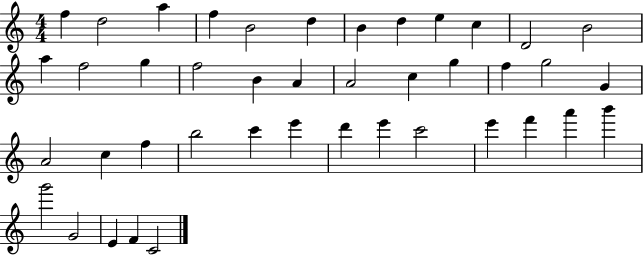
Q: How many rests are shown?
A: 0